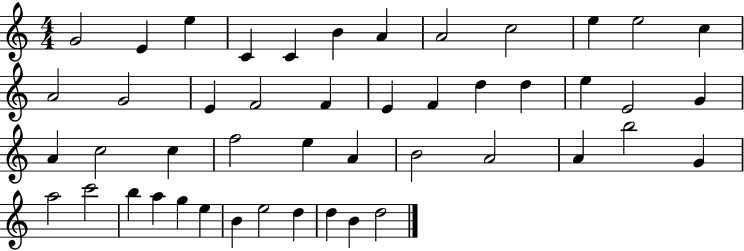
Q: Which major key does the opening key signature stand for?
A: C major